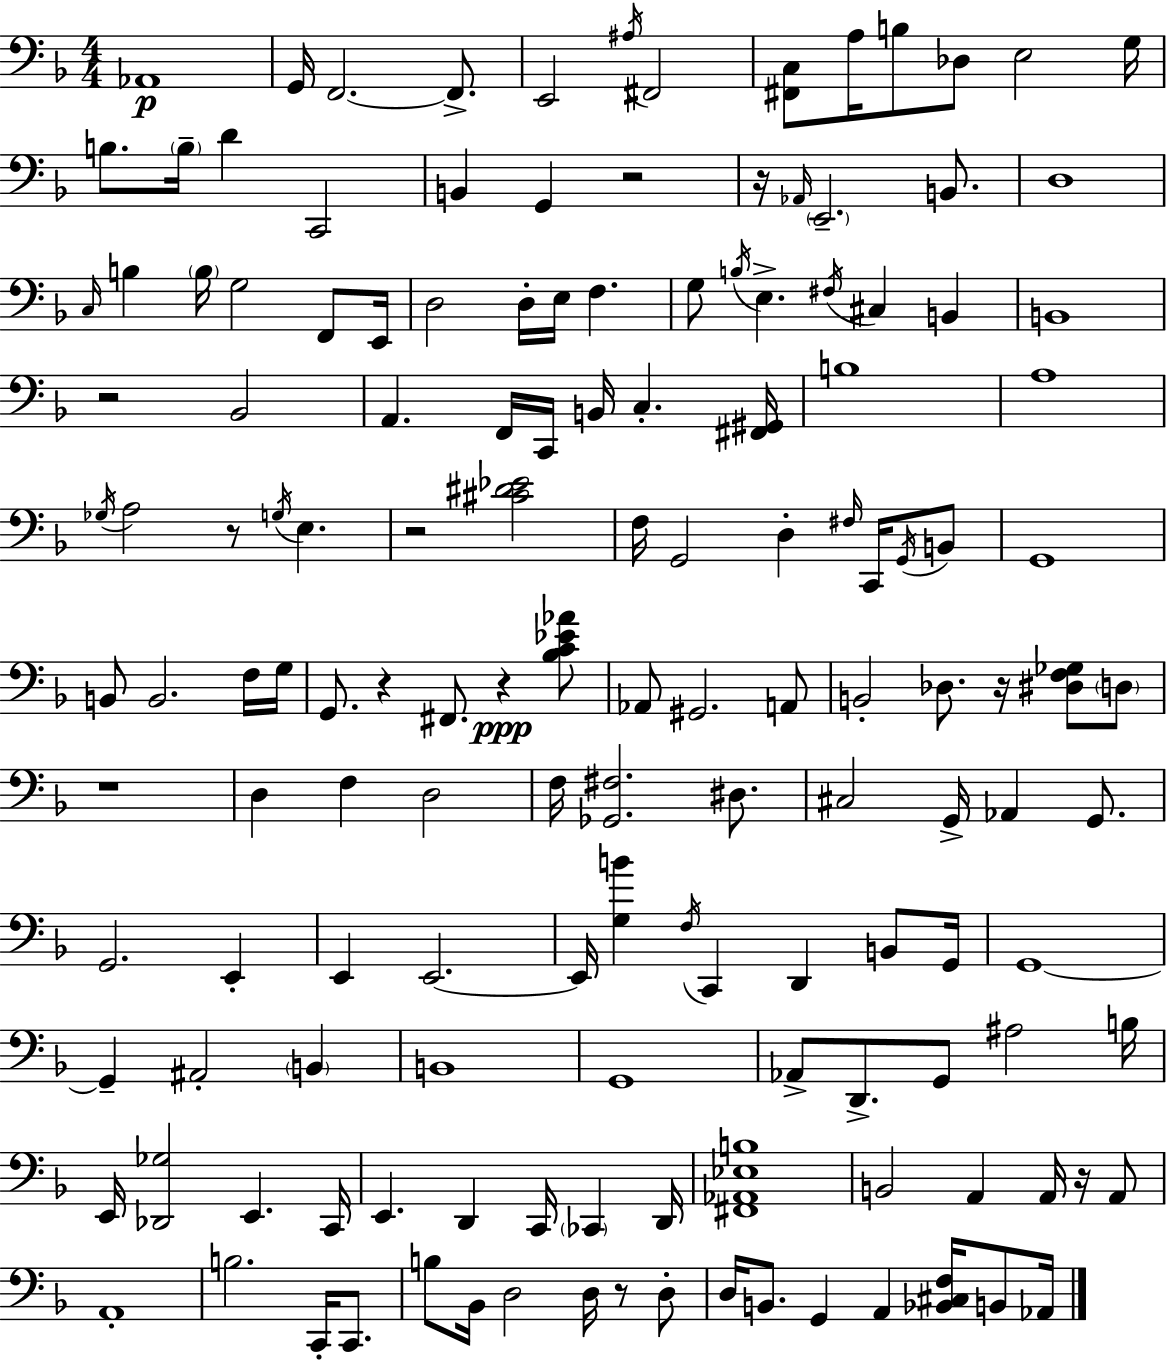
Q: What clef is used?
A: bass